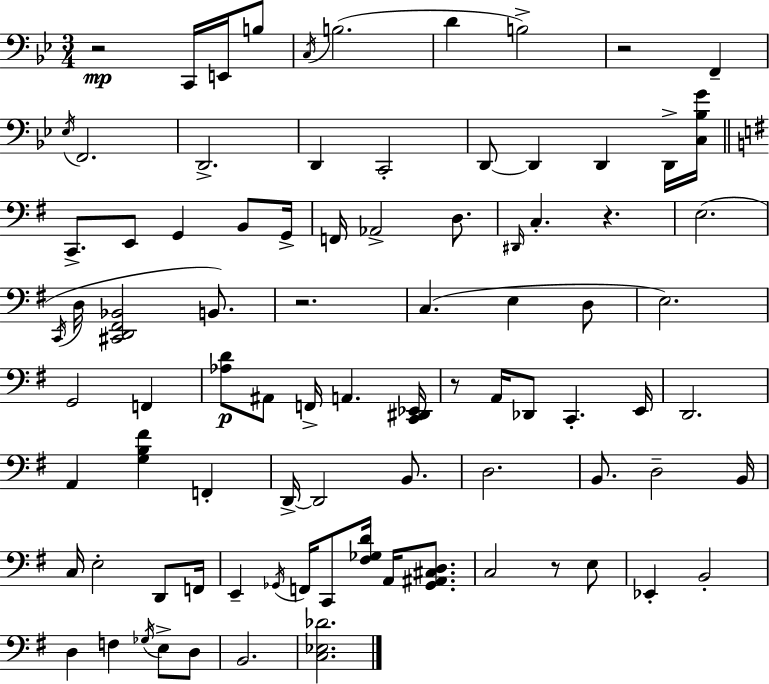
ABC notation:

X:1
T:
M:3/4
L:1/8
K:Bb clef=bass
!mp!z4 C,,/2 =E,,/2 =B, | {/C,/2} (=B,6 | D2 !accent!=B,4) | z4 !tenuto!F,,2 |
{/E,/2} F,,6 | !accent!D,,6 | D,,2 .C,,4 | D,,- D,,2 D,,2 !accent!D,,/2 [C,B,G]/2 ||
K:Em clef=bass
!accent!C,,3/2 E,, G,,2 B,, !accent!G,,/2 | =F,,/2 !accent!_A,,4 D,3/2 | {^D,,/2} .C,3 z3 | (E,6 |
{/C,,/2} D,/2 [^C,,D,,F,,_B,,]4 =B,,3/2) | z6 | (C,3 E,2 D, | E,6) |
G,,4 =F,,2 | !p![_A,D] ^A,, !accent!=F,,/2 =A,,3 [C,,^D,,_E,,]/2 | z A,,/2 _D,, .C,,3 E,,/2 | D,,6 |
A,,2 [G,B,F]2 .=F,,2 | !accent!D,,/2- D,,4 B,,3/2 | D,6 | B,,3/2 !tenuto!D,4 B,,/2 |
C,/2 .E,4 D,, =F,,/2 | !tenuto!E,,2 {/_G,,/2} =F,,/2 C,, [^F,_G,D]/2 A,,/2 [_G,,^A,,^C,D,]3/2 | C,4 z E, | ._E,,2 .B,,4 |
D,2 =F,2 {/_G,/2} !accent!E, D, | B,,6 | [C,_E,_D]6 |]